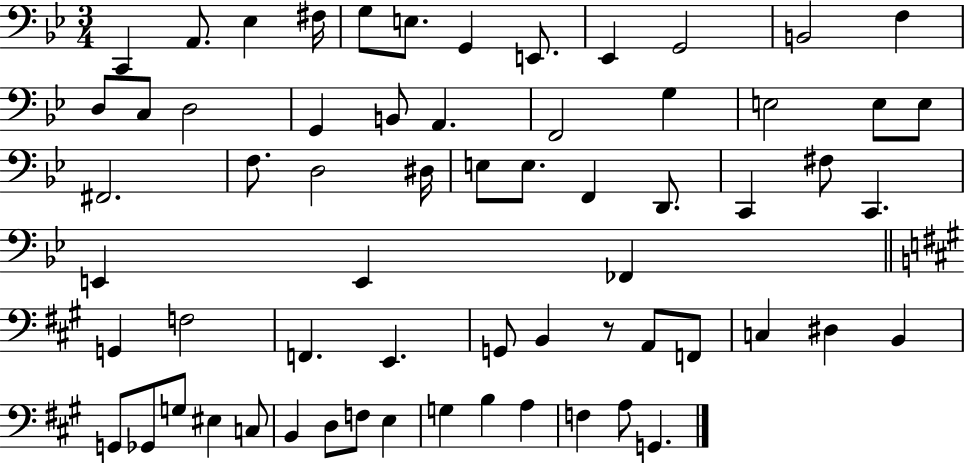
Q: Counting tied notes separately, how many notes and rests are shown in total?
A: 64